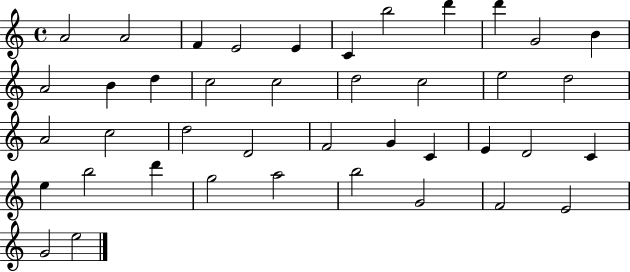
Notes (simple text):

A4/h A4/h F4/q E4/h E4/q C4/q B5/h D6/q D6/q G4/h B4/q A4/h B4/q D5/q C5/h C5/h D5/h C5/h E5/h D5/h A4/h C5/h D5/h D4/h F4/h G4/q C4/q E4/q D4/h C4/q E5/q B5/h D6/q G5/h A5/h B5/h G4/h F4/h E4/h G4/h E5/h